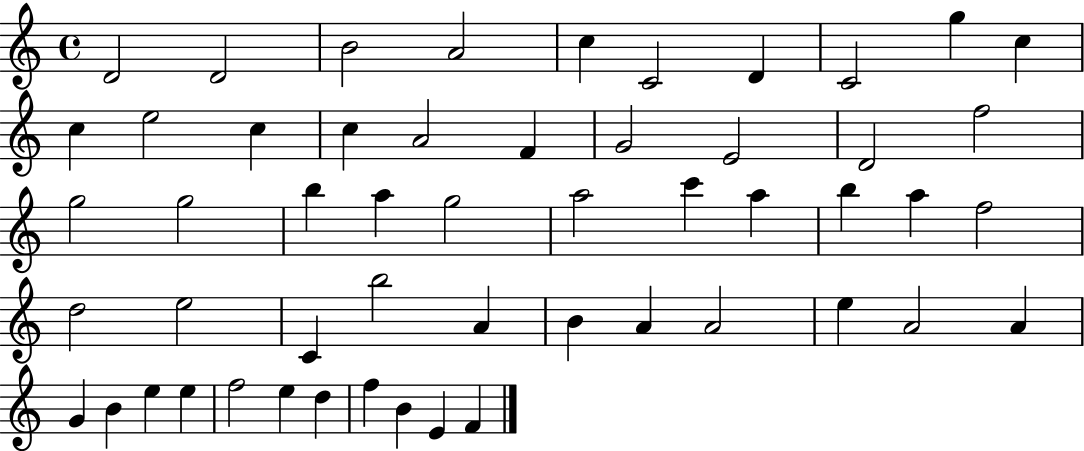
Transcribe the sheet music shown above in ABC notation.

X:1
T:
M:C
L:1/8
K:C
D4 D4 | B4 A4 | c2 C4 D2 | C4 g2 c2 |
c2 e4 c2 | c2 A4 F2 | G4 E4 | D4 f4 |
g4 g4 | b2 a2 g4 | a4 c'2 a2 | b2 a2 f4 |
d4 e4 | C2 b4 A2 | B2 A2 A4 | e2 A4 A2 |
G2 B2 e2 e2 | f4 e2 d2 | f2 B2 E2 F2 |]